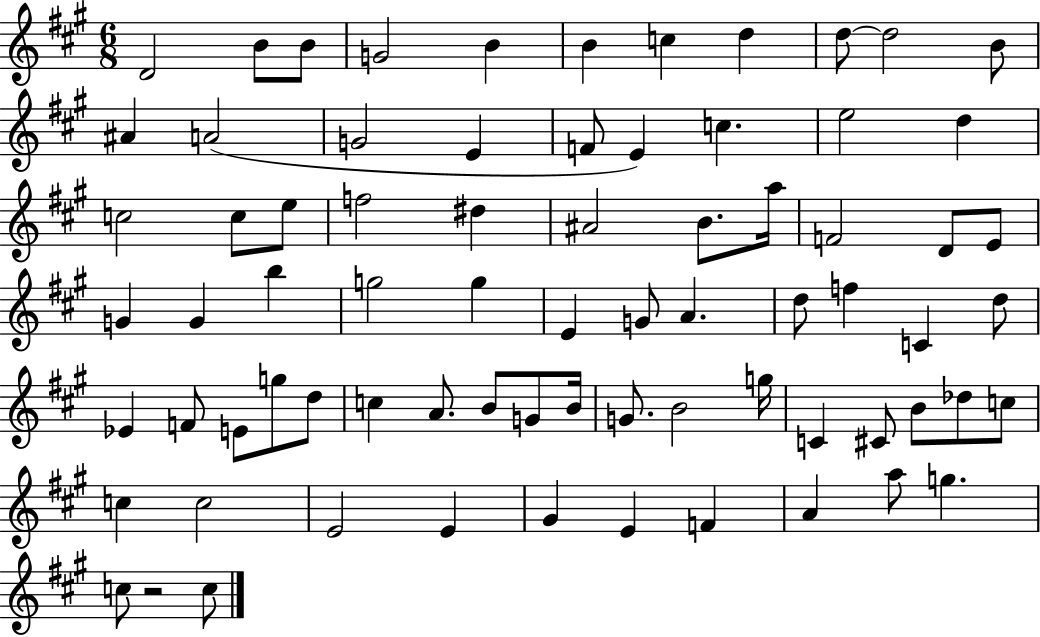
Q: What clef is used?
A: treble